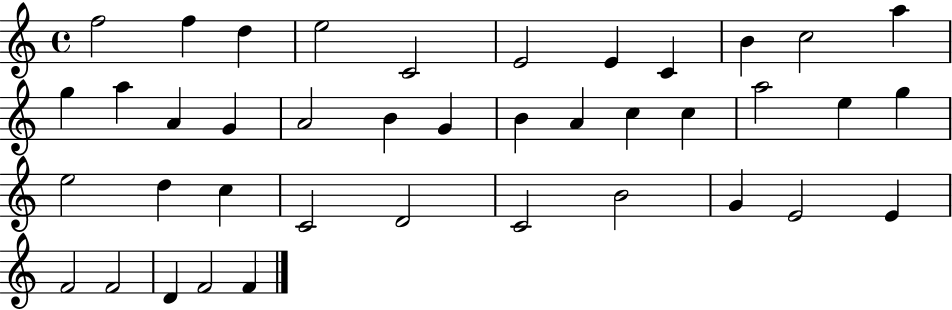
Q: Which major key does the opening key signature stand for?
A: C major